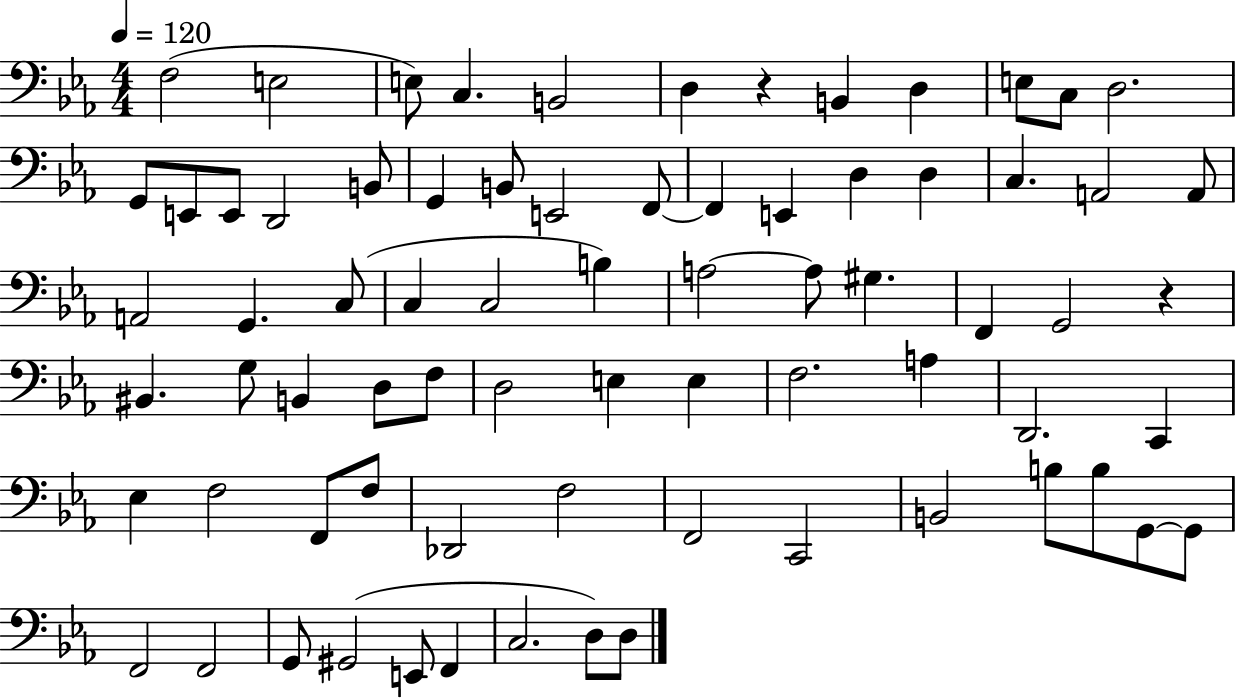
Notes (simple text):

F3/h E3/h E3/e C3/q. B2/h D3/q R/q B2/q D3/q E3/e C3/e D3/h. G2/e E2/e E2/e D2/h B2/e G2/q B2/e E2/h F2/e F2/q E2/q D3/q D3/q C3/q. A2/h A2/e A2/h G2/q. C3/e C3/q C3/h B3/q A3/h A3/e G#3/q. F2/q G2/h R/q B#2/q. G3/e B2/q D3/e F3/e D3/h E3/q E3/q F3/h. A3/q D2/h. C2/q Eb3/q F3/h F2/e F3/e Db2/h F3/h F2/h C2/h B2/h B3/e B3/e G2/e G2/e F2/h F2/h G2/e G#2/h E2/e F2/q C3/h. D3/e D3/e